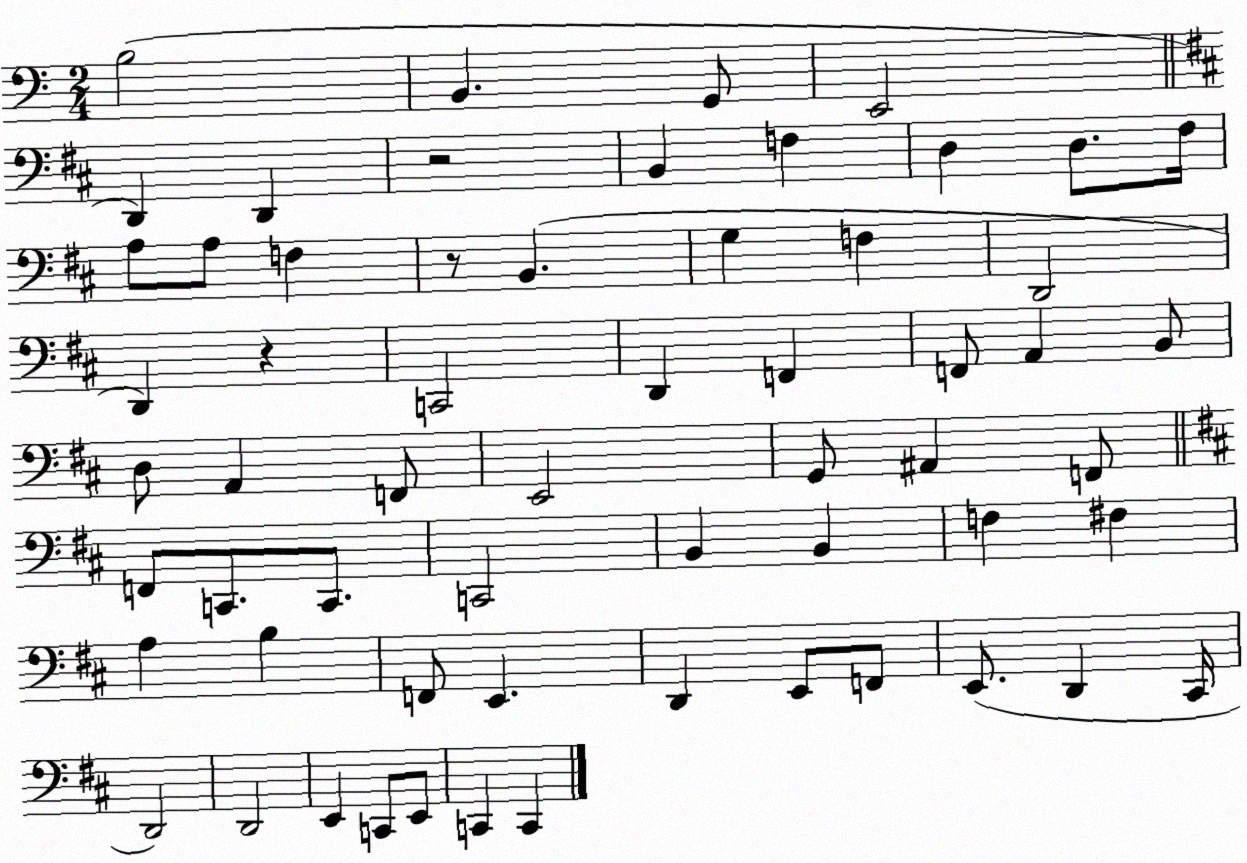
X:1
T:
M:2/4
L:1/8
K:C clef=bass
(B,4 | B,,3 G,, | E,,4 ||
K:D clef=bass
D,,2) D,,2 | z4 | B,,2 =F,2 | D,2 D,3/2 F,/2 |
A, A, =F,2 | z (B,,3 | G,2 =F,2 | D,,4 |
D,,2) z2 | =C,,4 | D,,2 =F,,2 | =F,, A,,2 B,, |
D, A,,2 =F,, | E,,4 | G,, ^A,,2 =F,, ||
K:D clef=bass
=F,, =C,,3/2 =C,,3/2 | =C,,4 | B,,2 B,,2 | =F,2 ^F,2 |
A,2 B,2 | =F,, E,,3 | D,,2 E,, =F,, | (E,,3/2 D,,2 C,,/2 |
D,,4) | D,,4 | E,,2 =C,, E,, | =C,,2 =C,,2 |]